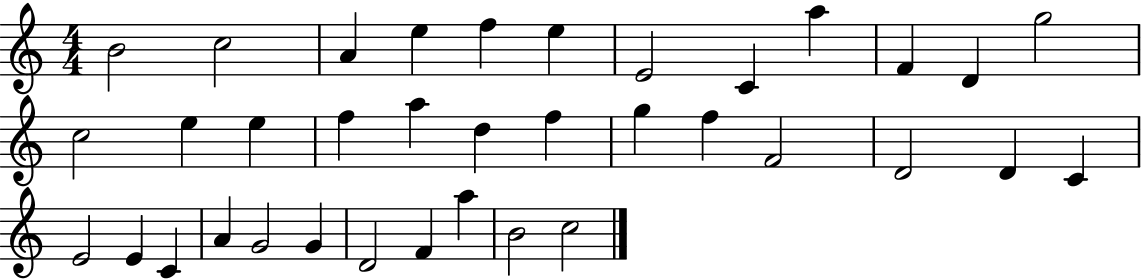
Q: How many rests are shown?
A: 0